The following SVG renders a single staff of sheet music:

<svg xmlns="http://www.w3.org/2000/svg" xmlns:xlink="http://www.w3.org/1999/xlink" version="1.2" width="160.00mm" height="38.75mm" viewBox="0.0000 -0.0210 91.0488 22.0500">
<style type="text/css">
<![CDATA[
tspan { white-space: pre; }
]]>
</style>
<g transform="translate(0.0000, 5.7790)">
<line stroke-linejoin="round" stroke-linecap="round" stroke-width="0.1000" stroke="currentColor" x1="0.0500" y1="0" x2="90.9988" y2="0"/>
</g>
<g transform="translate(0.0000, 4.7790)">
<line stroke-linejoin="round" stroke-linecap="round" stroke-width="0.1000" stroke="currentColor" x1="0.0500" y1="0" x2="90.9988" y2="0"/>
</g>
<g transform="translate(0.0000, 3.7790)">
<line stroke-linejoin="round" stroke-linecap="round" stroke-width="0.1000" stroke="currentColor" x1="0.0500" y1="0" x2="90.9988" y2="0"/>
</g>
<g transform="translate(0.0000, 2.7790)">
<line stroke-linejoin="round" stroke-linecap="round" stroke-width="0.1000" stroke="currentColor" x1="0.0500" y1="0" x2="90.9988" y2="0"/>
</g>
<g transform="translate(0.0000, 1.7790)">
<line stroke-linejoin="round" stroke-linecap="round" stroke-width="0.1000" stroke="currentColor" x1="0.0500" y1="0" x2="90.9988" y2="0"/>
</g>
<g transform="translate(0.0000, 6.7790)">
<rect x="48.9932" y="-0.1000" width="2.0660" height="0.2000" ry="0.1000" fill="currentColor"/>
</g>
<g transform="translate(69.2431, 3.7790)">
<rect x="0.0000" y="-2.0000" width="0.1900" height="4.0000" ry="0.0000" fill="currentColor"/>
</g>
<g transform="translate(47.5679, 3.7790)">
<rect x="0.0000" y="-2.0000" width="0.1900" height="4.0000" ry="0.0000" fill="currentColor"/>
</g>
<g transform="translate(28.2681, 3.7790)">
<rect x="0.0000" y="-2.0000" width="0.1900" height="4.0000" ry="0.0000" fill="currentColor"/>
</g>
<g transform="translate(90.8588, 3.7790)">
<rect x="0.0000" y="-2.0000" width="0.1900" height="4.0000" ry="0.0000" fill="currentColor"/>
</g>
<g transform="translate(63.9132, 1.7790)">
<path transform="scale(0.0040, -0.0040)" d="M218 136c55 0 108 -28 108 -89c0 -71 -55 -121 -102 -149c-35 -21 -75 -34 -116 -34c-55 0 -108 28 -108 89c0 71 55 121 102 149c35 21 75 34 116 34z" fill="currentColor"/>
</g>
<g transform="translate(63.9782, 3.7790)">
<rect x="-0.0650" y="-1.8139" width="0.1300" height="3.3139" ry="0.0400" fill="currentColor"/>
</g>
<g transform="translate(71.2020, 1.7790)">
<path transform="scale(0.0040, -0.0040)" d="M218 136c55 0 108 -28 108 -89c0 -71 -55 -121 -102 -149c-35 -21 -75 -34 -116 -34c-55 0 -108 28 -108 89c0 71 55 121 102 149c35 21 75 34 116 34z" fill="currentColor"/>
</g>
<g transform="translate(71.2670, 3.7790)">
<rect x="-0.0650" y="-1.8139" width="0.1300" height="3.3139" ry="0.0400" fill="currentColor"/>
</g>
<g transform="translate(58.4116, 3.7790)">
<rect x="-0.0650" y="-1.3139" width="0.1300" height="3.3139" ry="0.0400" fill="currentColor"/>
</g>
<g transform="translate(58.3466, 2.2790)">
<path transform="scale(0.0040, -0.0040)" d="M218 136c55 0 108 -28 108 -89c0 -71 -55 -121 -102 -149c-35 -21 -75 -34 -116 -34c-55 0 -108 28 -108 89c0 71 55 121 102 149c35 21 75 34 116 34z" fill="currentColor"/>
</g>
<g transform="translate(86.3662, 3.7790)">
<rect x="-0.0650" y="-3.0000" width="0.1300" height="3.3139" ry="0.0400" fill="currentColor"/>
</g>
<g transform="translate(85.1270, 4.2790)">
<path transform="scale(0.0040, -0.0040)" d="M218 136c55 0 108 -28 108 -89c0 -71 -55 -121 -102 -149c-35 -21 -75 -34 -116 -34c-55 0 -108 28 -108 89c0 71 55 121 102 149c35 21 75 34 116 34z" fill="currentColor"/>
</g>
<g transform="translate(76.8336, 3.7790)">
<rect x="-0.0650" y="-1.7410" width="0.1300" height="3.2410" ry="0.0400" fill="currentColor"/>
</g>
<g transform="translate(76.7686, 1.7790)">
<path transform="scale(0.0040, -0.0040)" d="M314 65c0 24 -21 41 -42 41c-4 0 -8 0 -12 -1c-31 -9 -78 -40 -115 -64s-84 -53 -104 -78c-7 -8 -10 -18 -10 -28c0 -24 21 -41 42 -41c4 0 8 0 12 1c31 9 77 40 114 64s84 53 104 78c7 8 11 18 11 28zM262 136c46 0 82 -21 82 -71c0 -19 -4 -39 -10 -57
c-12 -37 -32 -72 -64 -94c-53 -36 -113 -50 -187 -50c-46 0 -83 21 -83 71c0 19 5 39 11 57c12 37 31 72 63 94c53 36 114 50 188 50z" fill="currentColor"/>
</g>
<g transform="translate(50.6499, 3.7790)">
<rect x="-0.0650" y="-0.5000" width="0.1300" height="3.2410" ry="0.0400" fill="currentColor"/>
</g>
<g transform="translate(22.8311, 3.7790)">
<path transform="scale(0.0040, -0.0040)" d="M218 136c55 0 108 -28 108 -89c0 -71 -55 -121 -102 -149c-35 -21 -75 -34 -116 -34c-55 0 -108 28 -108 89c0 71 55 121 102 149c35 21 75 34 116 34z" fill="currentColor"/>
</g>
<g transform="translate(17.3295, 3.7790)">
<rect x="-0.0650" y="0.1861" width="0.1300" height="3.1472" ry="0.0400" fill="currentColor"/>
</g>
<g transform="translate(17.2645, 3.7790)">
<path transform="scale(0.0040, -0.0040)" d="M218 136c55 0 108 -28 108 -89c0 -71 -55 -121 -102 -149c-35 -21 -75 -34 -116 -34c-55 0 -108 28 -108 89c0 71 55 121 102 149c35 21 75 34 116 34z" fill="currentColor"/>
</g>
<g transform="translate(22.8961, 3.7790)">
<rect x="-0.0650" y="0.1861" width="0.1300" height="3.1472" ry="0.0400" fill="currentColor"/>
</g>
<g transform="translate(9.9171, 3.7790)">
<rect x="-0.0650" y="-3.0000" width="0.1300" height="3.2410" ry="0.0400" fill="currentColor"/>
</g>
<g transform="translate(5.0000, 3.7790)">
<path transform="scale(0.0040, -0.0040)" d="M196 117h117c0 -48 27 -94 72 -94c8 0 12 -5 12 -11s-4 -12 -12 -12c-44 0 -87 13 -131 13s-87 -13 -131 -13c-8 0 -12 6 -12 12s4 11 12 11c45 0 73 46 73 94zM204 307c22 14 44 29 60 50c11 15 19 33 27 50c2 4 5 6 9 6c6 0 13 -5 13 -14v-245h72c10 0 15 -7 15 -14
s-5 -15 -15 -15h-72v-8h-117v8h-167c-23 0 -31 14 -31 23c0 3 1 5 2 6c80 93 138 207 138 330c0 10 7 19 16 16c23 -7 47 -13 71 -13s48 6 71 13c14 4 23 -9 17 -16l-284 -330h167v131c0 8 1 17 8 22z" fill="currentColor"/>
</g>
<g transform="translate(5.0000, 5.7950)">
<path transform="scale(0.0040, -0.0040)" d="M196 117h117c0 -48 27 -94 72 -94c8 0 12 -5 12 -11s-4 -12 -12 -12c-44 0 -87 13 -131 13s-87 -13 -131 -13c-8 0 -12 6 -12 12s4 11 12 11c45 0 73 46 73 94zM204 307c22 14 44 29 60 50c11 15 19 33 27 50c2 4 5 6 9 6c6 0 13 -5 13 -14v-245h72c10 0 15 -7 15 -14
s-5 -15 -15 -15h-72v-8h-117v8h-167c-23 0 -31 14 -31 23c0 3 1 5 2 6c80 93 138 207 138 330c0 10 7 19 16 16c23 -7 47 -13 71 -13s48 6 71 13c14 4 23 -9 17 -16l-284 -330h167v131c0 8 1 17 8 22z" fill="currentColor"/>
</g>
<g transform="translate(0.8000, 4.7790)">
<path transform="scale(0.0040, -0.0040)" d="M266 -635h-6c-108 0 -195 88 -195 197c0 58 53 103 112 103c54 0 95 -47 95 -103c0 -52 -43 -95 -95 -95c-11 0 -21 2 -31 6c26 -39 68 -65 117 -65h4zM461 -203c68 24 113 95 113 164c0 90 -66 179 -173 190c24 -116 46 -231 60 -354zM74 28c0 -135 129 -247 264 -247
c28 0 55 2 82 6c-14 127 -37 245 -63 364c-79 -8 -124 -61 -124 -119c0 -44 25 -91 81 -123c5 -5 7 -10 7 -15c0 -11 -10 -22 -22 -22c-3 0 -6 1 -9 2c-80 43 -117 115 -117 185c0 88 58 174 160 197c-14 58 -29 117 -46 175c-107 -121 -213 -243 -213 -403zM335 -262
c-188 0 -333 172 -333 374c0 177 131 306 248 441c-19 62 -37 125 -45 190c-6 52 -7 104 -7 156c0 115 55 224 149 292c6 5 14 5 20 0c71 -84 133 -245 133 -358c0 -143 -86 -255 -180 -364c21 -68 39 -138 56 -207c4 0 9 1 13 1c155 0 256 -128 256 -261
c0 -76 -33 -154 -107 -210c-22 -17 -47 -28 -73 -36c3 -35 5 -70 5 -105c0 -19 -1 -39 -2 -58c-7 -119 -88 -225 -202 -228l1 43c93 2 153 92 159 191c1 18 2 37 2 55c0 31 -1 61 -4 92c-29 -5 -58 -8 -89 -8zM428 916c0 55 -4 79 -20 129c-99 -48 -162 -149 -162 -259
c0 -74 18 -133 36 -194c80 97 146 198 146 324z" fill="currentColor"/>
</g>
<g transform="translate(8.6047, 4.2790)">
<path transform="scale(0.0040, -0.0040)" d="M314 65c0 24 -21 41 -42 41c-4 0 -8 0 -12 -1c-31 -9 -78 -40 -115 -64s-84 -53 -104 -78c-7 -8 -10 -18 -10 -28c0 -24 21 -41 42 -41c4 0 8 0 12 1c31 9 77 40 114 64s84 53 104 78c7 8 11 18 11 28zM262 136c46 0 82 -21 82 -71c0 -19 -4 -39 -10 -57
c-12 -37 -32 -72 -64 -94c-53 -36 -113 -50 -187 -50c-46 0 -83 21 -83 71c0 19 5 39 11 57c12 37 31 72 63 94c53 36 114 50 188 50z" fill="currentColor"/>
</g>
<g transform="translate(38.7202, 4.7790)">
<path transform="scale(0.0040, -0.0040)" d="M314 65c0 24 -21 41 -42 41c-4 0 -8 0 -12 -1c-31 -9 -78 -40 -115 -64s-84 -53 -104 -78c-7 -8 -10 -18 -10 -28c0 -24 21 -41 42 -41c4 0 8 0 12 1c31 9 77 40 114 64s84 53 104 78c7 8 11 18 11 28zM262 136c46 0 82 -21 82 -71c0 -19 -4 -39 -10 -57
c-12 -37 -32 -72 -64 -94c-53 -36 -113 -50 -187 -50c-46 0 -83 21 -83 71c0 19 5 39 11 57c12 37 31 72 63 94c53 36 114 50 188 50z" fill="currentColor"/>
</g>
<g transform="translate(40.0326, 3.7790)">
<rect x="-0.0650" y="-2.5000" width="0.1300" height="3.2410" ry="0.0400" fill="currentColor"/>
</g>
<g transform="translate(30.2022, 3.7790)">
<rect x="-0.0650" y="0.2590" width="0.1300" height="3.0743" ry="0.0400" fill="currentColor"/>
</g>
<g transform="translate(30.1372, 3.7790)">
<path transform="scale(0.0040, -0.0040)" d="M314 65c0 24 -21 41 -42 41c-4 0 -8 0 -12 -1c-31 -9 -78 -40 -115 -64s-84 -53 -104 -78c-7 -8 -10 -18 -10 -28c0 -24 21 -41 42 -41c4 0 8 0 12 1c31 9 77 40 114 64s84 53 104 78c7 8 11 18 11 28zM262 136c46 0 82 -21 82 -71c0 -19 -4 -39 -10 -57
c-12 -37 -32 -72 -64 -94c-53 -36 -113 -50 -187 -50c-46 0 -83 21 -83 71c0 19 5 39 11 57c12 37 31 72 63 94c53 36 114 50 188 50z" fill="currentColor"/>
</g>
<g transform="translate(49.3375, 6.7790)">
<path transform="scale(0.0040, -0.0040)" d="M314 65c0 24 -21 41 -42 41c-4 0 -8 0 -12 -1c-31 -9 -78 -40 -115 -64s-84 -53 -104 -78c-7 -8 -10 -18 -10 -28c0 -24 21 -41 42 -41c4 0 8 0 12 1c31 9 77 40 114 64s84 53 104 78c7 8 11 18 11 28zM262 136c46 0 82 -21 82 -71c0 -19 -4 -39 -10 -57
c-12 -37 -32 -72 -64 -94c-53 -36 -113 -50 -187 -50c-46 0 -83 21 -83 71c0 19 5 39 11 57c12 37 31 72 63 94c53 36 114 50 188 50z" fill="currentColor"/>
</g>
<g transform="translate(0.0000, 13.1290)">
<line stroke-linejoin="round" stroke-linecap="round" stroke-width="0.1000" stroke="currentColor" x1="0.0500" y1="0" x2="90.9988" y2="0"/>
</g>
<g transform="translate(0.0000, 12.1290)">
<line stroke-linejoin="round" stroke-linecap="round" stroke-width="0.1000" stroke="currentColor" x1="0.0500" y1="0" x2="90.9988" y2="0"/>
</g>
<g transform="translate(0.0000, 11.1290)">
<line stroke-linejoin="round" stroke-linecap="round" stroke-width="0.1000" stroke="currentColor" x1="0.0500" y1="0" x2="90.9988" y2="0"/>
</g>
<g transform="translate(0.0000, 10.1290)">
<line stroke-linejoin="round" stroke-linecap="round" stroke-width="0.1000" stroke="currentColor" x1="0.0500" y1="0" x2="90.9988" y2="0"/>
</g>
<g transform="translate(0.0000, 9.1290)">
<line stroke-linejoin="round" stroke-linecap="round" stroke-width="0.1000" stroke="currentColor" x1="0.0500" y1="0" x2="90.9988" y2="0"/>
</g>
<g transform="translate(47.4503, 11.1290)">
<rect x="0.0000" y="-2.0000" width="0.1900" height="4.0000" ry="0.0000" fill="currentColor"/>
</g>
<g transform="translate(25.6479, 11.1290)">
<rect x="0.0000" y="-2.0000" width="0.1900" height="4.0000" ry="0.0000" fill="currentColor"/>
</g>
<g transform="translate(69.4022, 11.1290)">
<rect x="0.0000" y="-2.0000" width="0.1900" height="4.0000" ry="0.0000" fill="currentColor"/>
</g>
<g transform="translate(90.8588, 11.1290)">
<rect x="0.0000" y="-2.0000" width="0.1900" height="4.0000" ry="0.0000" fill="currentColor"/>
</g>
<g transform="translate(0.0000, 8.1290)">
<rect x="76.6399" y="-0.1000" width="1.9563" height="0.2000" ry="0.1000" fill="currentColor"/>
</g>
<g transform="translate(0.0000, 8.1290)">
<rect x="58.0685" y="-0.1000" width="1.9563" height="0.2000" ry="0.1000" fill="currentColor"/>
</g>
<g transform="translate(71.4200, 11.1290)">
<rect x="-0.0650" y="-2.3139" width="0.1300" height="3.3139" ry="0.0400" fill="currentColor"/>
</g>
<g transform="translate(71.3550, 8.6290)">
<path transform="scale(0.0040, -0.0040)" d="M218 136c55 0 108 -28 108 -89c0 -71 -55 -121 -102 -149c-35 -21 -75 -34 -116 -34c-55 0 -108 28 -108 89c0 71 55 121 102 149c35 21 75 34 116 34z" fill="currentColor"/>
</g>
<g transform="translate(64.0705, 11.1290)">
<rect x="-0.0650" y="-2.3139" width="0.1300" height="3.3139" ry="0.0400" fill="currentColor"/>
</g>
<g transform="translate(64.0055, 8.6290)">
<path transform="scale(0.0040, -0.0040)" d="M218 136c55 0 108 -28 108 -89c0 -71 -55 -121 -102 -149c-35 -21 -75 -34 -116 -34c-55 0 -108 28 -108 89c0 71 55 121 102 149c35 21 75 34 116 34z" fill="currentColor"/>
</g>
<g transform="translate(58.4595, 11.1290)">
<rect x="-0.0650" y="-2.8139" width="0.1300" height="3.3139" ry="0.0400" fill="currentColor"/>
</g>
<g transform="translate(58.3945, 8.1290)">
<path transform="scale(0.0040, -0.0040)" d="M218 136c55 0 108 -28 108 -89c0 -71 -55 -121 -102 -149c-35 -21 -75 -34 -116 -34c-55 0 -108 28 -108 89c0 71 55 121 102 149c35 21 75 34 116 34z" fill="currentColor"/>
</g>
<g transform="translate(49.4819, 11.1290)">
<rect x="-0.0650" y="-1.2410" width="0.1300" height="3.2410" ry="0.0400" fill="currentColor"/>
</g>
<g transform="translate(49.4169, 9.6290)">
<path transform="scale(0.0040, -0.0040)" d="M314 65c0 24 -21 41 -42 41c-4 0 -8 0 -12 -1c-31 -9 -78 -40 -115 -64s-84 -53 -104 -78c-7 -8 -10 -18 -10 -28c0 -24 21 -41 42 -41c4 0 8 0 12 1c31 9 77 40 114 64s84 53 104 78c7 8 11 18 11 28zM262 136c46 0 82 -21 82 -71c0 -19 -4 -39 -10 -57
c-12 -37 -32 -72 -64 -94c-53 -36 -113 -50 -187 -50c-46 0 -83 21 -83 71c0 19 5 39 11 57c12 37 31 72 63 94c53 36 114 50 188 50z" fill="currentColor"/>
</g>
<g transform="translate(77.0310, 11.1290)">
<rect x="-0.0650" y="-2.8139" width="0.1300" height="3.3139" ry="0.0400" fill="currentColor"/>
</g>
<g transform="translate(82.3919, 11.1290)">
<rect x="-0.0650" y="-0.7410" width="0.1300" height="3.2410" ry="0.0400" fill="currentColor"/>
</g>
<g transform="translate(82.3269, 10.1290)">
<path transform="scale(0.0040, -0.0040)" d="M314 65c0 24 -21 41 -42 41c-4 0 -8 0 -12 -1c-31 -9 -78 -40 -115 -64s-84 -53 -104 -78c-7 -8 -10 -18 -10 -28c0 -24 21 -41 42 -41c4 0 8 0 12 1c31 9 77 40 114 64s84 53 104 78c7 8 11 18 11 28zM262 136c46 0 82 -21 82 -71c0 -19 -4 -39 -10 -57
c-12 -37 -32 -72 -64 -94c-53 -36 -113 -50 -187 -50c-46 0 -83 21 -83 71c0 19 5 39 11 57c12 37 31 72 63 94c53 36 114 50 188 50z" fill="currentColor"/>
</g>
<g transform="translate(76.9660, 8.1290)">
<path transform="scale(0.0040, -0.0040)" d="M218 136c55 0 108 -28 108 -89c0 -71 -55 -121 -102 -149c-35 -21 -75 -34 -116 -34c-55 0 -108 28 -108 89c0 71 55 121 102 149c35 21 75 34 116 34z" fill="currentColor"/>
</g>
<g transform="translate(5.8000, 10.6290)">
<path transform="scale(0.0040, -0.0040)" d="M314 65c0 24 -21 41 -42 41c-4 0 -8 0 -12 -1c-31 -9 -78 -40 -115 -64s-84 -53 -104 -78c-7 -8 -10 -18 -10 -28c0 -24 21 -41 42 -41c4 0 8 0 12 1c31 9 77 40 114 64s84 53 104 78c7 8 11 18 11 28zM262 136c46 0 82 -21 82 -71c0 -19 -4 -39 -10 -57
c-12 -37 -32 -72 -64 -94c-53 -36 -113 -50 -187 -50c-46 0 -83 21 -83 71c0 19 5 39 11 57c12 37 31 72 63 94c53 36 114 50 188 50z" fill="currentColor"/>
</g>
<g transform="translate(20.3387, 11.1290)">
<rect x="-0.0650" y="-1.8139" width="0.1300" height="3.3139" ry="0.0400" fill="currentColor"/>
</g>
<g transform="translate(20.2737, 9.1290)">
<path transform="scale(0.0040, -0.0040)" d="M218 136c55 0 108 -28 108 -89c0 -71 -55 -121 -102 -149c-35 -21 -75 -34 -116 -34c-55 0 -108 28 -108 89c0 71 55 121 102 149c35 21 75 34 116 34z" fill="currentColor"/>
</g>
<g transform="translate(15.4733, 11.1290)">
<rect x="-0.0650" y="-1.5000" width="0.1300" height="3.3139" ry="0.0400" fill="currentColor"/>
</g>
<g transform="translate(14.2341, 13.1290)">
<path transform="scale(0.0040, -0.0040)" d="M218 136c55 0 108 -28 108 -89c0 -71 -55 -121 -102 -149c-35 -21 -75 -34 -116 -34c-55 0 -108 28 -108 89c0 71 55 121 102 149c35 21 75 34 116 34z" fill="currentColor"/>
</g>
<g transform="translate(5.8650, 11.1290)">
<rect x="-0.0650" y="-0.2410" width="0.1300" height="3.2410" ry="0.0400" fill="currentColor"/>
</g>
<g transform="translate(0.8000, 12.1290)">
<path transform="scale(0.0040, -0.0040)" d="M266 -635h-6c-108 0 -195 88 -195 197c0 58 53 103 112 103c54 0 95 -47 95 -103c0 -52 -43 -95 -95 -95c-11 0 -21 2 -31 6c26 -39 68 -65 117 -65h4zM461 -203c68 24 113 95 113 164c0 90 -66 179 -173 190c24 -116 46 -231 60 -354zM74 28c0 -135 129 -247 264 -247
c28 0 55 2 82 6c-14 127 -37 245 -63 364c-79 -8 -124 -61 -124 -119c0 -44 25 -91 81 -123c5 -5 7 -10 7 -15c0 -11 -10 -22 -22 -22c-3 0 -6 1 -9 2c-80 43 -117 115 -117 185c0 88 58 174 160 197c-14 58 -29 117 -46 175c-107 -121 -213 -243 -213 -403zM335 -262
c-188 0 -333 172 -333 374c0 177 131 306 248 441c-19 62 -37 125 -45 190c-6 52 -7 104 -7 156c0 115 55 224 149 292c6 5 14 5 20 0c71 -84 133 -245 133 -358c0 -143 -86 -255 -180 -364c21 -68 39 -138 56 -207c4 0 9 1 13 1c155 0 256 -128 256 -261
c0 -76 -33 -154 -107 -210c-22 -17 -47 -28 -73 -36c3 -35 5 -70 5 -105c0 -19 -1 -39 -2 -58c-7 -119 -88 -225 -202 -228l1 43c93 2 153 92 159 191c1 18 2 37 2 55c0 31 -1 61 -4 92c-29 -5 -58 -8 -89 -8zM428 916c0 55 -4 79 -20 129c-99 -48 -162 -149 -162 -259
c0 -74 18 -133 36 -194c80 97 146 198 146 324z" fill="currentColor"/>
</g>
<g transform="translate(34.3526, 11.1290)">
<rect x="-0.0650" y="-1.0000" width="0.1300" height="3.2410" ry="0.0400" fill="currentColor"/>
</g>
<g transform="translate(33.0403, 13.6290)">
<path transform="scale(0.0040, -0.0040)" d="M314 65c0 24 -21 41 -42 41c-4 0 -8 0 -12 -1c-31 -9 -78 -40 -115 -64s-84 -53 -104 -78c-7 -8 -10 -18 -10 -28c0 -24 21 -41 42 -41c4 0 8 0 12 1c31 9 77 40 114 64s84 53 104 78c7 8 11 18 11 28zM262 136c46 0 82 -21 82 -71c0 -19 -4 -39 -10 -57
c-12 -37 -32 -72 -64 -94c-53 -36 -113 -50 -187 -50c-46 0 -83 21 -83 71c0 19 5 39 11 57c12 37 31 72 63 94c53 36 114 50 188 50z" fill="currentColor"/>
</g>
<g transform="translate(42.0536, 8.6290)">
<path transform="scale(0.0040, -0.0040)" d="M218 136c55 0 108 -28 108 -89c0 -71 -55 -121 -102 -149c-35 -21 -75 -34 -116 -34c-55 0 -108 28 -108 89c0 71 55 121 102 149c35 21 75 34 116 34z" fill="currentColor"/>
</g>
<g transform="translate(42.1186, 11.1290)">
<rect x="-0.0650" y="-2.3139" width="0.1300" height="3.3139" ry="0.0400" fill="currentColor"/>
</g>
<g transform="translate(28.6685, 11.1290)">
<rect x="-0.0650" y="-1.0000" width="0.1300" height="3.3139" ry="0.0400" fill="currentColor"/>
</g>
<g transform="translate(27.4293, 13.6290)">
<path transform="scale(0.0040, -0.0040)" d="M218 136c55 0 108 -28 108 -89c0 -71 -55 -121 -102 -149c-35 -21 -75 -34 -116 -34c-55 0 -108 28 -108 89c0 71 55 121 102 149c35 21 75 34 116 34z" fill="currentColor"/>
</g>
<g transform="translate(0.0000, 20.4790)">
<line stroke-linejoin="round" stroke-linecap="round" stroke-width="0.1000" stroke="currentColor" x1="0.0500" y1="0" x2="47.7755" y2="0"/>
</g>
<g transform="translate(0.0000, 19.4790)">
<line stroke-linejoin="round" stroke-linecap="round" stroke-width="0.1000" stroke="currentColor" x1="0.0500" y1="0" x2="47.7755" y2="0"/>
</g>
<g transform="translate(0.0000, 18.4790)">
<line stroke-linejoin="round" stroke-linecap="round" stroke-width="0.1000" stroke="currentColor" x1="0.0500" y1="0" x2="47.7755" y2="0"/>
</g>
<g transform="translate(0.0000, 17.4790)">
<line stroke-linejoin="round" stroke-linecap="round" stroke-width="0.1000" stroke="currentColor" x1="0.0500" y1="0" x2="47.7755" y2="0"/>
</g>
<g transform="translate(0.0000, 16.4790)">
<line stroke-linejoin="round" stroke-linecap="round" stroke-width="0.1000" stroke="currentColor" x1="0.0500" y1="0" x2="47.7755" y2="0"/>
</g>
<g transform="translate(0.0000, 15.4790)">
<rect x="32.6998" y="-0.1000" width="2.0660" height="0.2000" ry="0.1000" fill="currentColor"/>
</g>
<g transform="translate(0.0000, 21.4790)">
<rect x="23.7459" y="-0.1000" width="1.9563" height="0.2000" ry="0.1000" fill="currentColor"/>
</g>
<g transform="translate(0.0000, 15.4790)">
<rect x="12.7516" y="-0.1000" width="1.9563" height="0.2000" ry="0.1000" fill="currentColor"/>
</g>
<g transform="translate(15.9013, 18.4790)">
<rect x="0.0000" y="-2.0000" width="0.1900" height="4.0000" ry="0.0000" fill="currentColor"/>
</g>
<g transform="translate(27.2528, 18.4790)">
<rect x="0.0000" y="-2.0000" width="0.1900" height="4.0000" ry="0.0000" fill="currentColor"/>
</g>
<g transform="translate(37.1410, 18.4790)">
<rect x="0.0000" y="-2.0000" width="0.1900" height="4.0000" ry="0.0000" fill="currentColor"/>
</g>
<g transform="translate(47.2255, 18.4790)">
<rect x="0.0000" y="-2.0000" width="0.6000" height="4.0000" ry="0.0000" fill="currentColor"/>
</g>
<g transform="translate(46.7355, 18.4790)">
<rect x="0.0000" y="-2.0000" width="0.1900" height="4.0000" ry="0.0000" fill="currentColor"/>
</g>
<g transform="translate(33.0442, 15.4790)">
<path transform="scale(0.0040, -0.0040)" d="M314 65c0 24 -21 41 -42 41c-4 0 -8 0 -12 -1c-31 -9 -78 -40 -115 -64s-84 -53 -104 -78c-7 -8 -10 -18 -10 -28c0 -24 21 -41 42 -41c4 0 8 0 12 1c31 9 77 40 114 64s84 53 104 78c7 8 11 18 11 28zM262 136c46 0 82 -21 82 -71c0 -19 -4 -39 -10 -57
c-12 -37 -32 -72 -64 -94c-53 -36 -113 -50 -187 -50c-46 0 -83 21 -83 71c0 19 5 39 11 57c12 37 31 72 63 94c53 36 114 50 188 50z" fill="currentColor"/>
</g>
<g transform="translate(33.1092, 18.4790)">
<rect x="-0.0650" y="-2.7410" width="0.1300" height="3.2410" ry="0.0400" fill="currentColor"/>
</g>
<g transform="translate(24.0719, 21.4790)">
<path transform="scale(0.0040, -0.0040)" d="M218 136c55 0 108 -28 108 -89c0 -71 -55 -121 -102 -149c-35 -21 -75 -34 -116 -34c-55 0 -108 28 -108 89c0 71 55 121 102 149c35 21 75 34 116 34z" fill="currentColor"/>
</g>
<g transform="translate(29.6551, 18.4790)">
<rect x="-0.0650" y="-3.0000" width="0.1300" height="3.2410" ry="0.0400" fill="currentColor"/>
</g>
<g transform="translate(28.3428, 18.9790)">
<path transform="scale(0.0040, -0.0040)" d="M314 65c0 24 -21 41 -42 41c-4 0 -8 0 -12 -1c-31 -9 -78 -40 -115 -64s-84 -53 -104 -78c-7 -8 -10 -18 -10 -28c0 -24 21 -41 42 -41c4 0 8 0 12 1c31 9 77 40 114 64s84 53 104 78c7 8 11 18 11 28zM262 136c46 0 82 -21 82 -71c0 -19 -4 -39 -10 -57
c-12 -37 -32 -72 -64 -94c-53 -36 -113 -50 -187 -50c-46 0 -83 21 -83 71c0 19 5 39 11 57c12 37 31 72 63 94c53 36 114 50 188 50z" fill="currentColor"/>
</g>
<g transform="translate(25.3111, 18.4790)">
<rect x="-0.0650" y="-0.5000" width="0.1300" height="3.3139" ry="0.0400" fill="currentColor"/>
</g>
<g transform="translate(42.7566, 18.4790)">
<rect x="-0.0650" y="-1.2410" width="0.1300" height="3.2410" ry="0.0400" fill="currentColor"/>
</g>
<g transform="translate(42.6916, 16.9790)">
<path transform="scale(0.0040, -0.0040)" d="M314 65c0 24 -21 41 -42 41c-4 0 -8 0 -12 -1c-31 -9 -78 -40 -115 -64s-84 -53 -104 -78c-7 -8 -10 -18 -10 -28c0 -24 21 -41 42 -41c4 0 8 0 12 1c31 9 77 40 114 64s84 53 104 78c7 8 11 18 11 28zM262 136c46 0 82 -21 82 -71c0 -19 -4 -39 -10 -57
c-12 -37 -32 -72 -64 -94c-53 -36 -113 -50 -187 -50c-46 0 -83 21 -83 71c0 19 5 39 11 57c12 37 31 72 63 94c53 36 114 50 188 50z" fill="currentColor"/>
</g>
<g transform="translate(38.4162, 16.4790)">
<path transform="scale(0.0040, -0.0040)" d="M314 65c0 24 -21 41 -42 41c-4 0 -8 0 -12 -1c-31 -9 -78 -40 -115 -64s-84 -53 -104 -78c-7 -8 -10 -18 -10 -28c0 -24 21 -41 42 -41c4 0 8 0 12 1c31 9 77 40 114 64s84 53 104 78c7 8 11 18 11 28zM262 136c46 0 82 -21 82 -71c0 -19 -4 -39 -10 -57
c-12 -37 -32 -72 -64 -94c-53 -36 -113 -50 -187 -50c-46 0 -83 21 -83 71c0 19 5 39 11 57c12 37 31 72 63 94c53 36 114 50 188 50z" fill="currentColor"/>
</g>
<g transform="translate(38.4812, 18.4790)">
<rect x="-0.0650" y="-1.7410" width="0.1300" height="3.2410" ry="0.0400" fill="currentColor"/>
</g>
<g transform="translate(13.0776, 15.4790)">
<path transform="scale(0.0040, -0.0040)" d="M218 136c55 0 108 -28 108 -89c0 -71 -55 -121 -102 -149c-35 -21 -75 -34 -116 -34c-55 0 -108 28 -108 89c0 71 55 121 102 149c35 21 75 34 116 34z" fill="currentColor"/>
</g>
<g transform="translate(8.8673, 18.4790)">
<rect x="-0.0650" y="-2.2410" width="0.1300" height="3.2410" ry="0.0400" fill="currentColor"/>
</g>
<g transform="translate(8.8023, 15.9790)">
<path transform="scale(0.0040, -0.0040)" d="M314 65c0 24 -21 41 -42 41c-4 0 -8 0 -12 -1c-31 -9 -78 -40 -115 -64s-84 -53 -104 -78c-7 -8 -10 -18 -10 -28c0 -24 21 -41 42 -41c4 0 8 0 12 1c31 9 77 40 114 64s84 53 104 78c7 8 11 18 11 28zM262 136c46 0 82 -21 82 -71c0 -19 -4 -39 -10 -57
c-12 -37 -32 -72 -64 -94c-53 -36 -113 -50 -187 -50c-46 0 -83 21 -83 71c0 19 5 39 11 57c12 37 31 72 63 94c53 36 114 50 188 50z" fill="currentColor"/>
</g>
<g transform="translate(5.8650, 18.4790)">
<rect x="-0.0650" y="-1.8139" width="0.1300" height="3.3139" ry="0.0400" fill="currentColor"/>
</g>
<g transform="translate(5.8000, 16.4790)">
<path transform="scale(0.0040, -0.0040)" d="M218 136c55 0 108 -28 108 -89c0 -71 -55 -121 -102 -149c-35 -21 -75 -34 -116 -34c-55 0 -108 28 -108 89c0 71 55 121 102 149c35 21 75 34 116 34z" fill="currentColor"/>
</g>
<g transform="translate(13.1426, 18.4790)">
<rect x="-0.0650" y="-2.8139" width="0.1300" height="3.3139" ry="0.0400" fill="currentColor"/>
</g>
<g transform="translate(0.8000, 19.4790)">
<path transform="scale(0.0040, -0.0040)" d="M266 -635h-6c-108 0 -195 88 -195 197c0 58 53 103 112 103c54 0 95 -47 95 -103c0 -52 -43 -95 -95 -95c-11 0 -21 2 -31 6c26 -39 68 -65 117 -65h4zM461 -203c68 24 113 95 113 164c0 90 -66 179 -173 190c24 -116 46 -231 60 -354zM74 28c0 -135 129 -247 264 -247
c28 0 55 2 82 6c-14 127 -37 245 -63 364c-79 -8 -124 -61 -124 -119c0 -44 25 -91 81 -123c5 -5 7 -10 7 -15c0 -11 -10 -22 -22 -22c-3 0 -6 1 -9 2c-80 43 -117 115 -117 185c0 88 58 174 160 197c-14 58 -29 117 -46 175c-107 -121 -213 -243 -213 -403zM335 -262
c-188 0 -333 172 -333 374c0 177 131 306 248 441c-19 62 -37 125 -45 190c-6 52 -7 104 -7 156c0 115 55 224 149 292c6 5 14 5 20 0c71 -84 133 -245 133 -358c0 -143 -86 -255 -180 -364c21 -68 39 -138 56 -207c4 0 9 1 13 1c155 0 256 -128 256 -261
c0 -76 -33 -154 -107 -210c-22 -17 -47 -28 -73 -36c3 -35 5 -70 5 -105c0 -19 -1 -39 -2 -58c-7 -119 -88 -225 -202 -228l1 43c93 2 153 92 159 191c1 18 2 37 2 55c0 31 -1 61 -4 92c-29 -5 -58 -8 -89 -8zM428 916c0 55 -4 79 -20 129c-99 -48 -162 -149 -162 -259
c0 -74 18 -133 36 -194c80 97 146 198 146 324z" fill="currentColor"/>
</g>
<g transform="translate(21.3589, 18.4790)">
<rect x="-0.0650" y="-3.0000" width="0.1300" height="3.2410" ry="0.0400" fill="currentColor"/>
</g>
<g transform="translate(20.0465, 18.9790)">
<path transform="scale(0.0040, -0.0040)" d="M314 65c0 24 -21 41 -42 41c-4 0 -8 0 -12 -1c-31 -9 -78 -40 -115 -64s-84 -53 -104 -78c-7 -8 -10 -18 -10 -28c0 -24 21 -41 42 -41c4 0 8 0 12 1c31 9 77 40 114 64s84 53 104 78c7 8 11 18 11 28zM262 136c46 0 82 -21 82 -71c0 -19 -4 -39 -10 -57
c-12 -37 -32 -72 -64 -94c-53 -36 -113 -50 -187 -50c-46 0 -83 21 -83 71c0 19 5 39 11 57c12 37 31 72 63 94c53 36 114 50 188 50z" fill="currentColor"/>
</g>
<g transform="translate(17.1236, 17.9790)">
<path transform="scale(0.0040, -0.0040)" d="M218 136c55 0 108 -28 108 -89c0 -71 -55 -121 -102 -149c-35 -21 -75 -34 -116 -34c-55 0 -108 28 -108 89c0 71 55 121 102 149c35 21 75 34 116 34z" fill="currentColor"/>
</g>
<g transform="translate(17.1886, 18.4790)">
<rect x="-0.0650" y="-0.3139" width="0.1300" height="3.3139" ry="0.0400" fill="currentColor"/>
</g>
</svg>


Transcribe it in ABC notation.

X:1
T:
M:4/4
L:1/8
K:C
A4 B2 B2 | B4 G4 | C4 e2 f2 | f2 f4 A2 |
c4 E2 f2 | D2 D4 g2 | e4 a2 g2 | g2 a2 d4 |
f2 g4 a2 | c2 A4 C2 | A4 a4 | f4 e4 |]